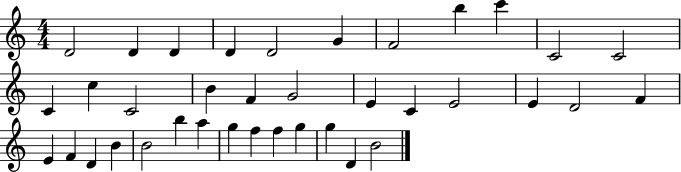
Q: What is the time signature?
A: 4/4